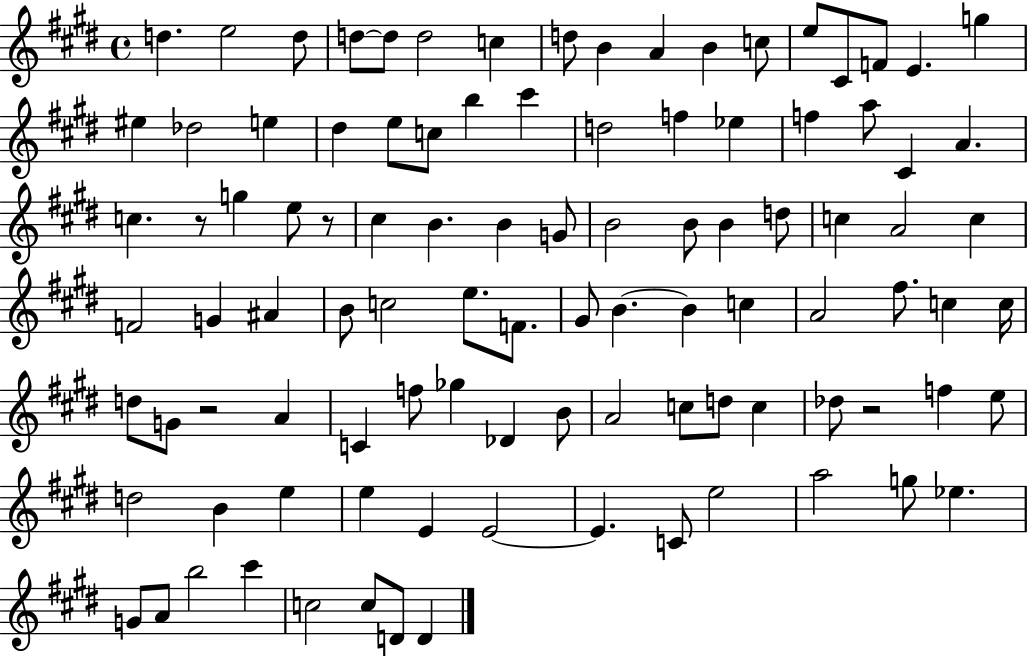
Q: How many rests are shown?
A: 4